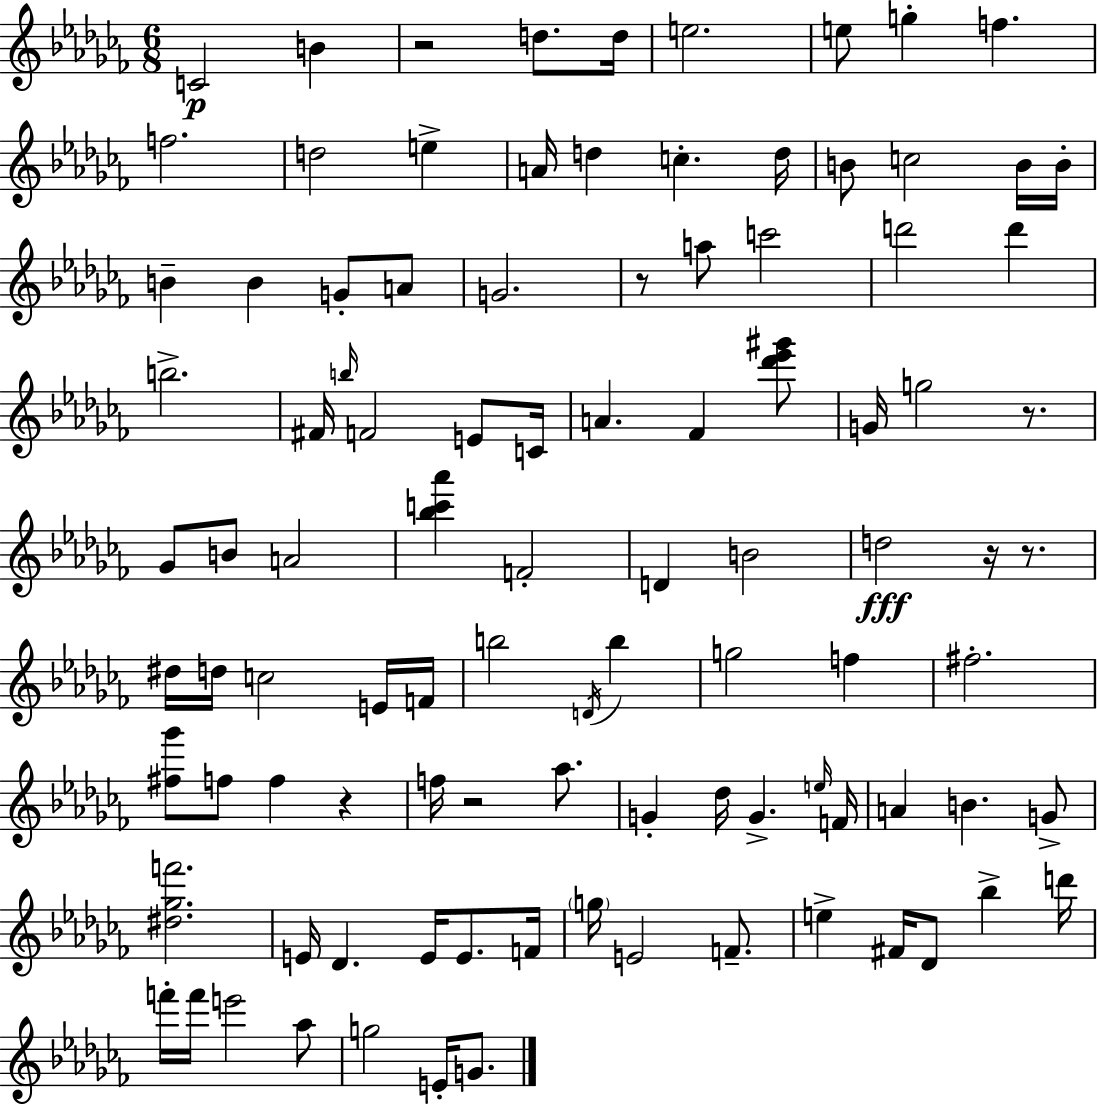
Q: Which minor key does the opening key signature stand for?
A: Ab minor